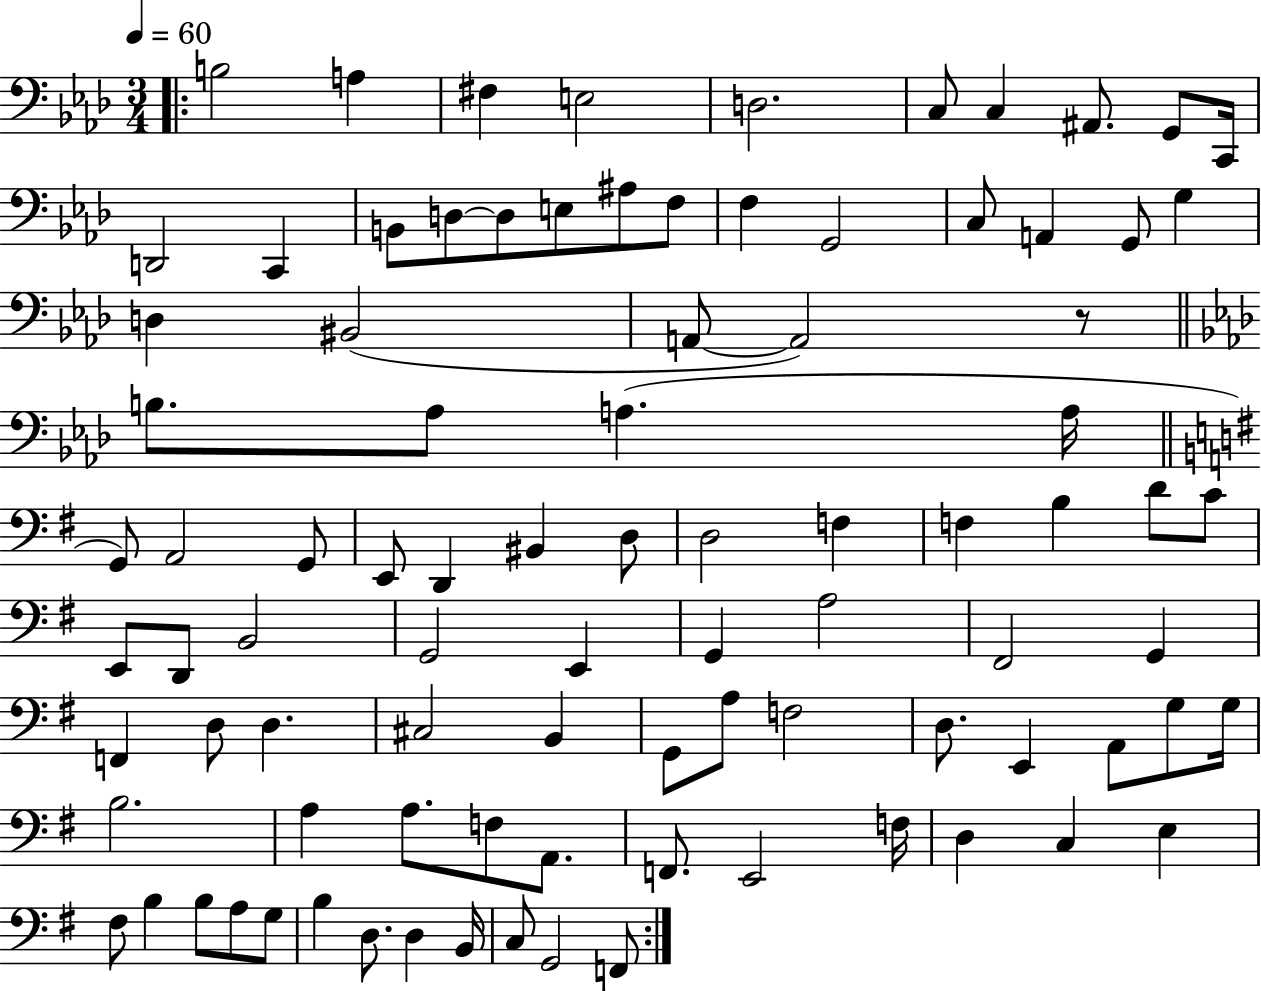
{
  \clef bass
  \numericTimeSignature
  \time 3/4
  \key aes \major
  \tempo 4 = 60
  \repeat volta 2 { \bar ".|:" b2 a4 | fis4 e2 | d2. | c8 c4 ais,8. g,8 c,16 | \break d,2 c,4 | b,8 d8~ d8 e8 ais8 f8 | f4 g,2 | c8 a,4 g,8 g4 | \break d4 bis,2( | a,8~ a,2) r8 | \bar "||" \break \key aes \major b8. aes8 a4.( a16 | \bar "||" \break \key e \minor g,8) a,2 g,8 | e,8 d,4 bis,4 d8 | d2 f4 | f4 b4 d'8 c'8 | \break e,8 d,8 b,2 | g,2 e,4 | g,4 a2 | fis,2 g,4 | \break f,4 d8 d4. | cis2 b,4 | g,8 a8 f2 | d8. e,4 a,8 g8 g16 | \break b2. | a4 a8. f8 a,8. | f,8. e,2 f16 | d4 c4 e4 | \break fis8 b4 b8 a8 g8 | b4 d8. d4 b,16 | c8 g,2 f,8 | }
}